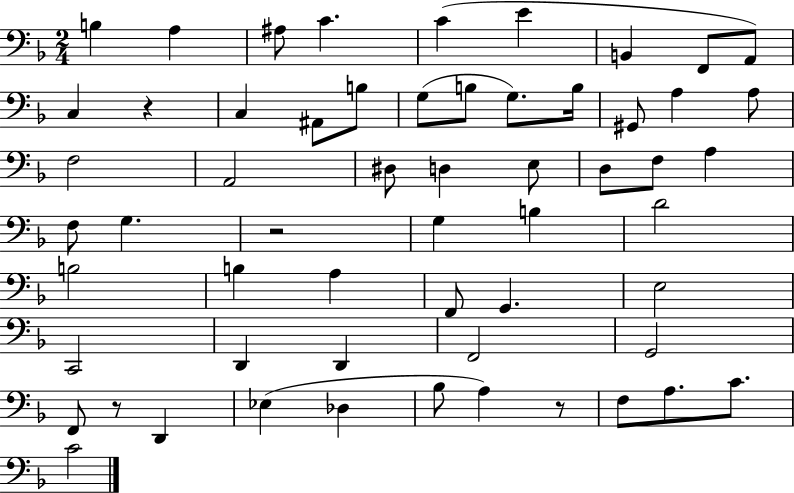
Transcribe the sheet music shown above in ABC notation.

X:1
T:
M:2/4
L:1/8
K:F clef=bass
=B,2 A,2 | ^A, C3 | (C2 E2 | =B,,2 F,, A,,) |
C,2 z2 | C,2 ^A,, =B, | (G, =B, G,3/2) =B,/2 | ^G,, A,2 A, |
F,4 | A,,4 | ^D, =D,2 E, | D, F, A,2 |
F, G,3 | z4 | G,2 =B,2 | D4 |
=B,4 | =B,2 A,2 | F,, G,,3 | E,4 |
C,,4 | D,,2 D,,2 | F,,4 | G,,4 |
F,, z D,,2 | (_E,2 _D,2 | B, A,2) z | F, A,3/2 C3/2 |
C4 |]